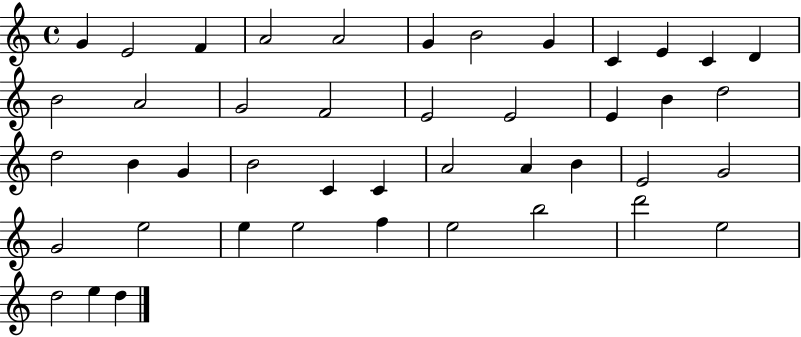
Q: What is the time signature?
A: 4/4